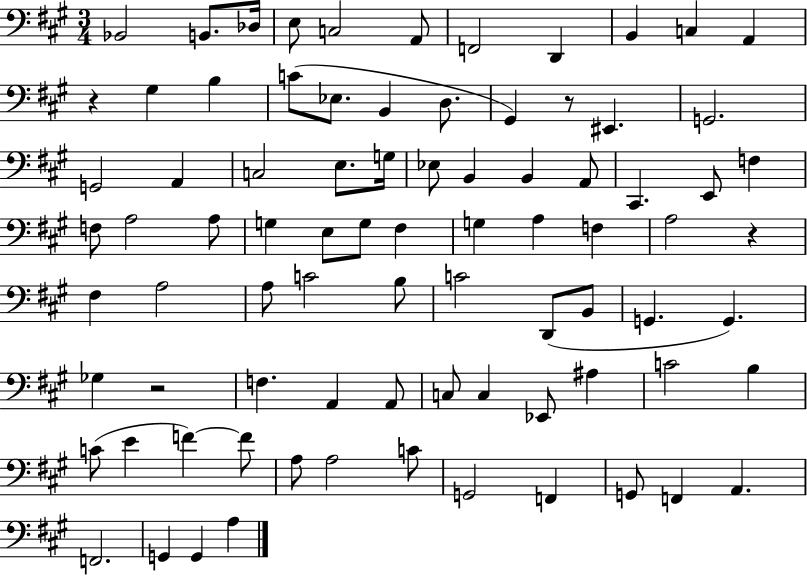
{
  \clef bass
  \numericTimeSignature
  \time 3/4
  \key a \major
  bes,2 b,8. des16 | e8 c2 a,8 | f,2 d,4 | b,4 c4 a,4 | \break r4 gis4 b4 | c'8( ees8. b,4 d8. | gis,4) r8 eis,4. | g,2. | \break g,2 a,4 | c2 e8. g16 | ees8 b,4 b,4 a,8 | cis,4. e,8 f4 | \break f8 a2 a8 | g4 e8 g8 fis4 | g4 a4 f4 | a2 r4 | \break fis4 a2 | a8 c'2 b8 | c'2 d,8( b,8 | g,4. g,4.) | \break ges4 r2 | f4. a,4 a,8 | c8 c4 ees,8 ais4 | c'2 b4 | \break c'8( e'4 f'4~) f'8 | a8 a2 c'8 | g,2 f,4 | g,8 f,4 a,4. | \break f,2. | g,4 g,4 a4 | \bar "|."
}